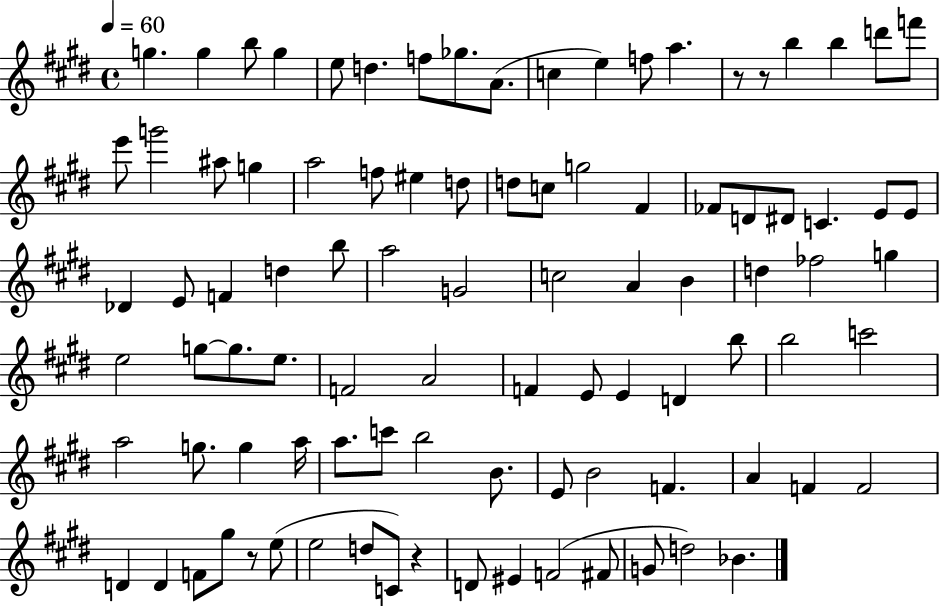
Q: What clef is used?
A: treble